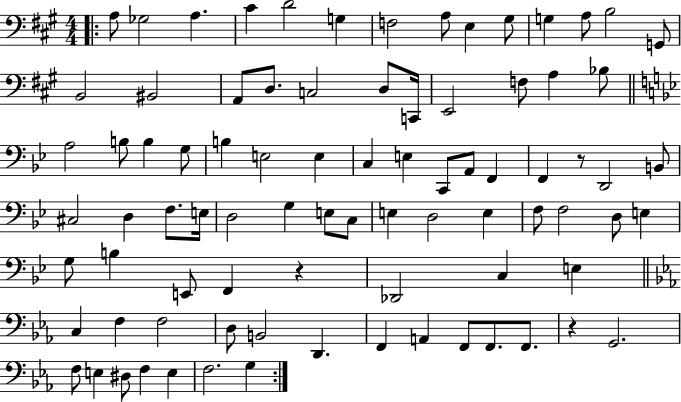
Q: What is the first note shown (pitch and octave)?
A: A3